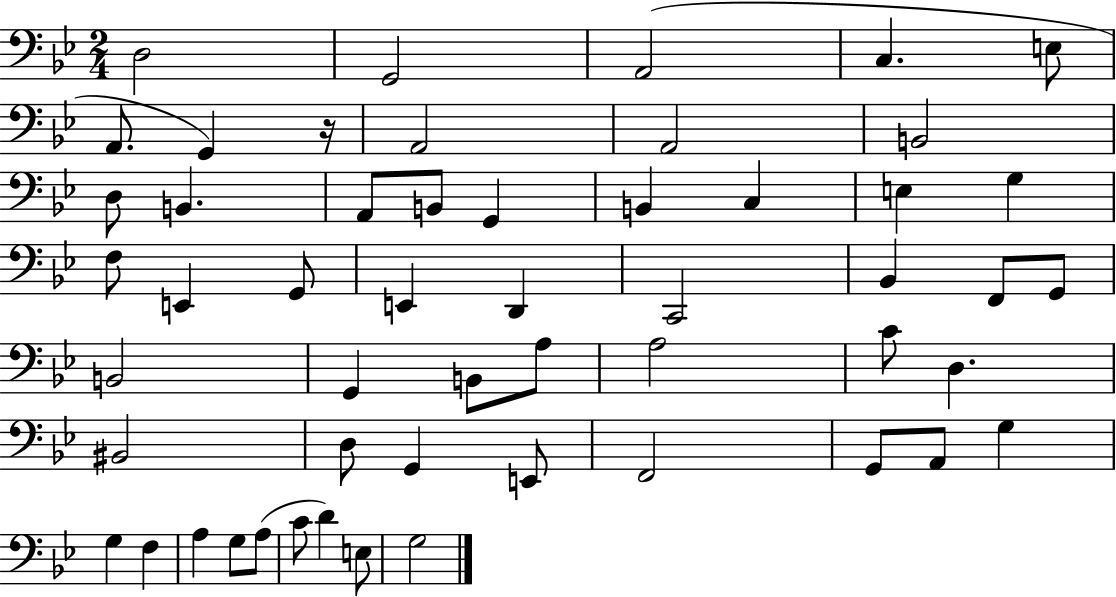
D3/h G2/h A2/h C3/q. E3/e A2/e. G2/q R/s A2/h A2/h B2/h D3/e B2/q. A2/e B2/e G2/q B2/q C3/q E3/q G3/q F3/e E2/q G2/e E2/q D2/q C2/h Bb2/q F2/e G2/e B2/h G2/q B2/e A3/e A3/h C4/e D3/q. B#2/h D3/e G2/q E2/e F2/h G2/e A2/e G3/q G3/q F3/q A3/q G3/e A3/e C4/e D4/q E3/e G3/h